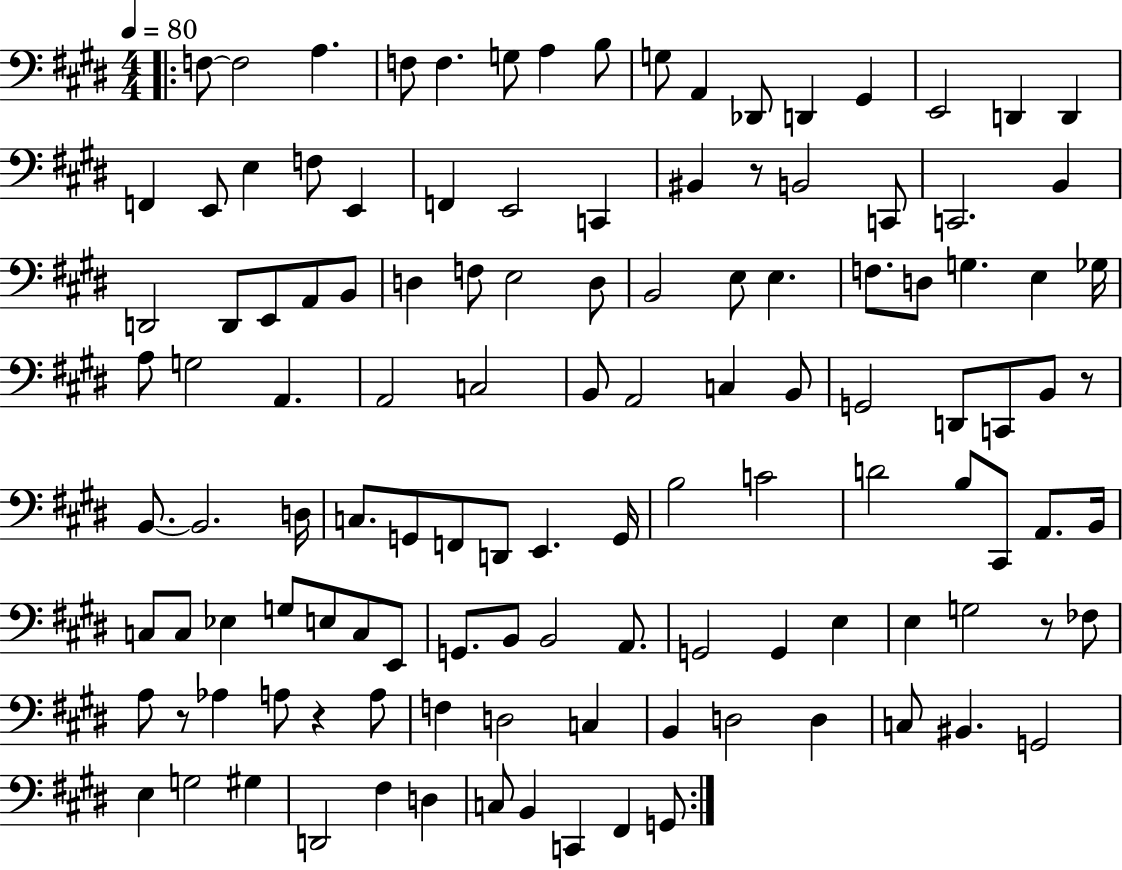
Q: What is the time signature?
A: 4/4